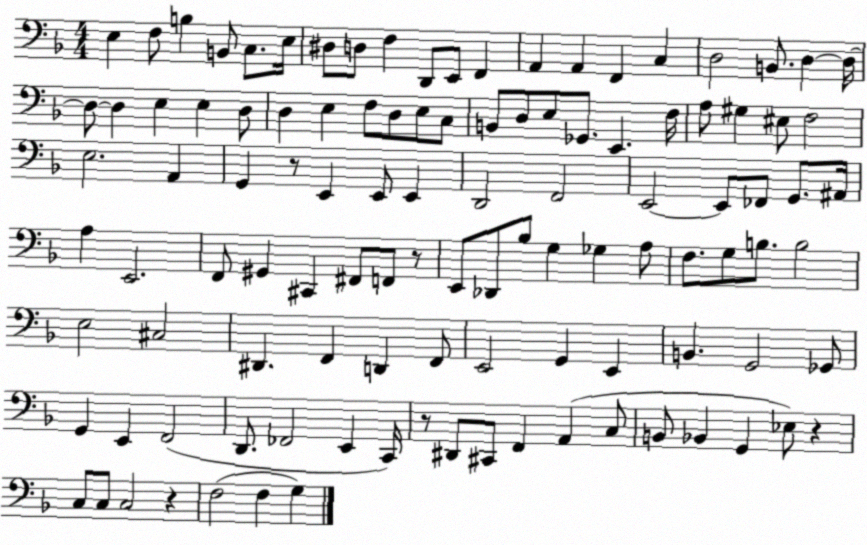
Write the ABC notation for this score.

X:1
T:
M:4/4
L:1/8
K:F clef=bass
E,2 F, =B,2 =B,, C,3/2 E,/2 | ^D, =D, F,2 =D,, E,, F,,2 | A,,2 A,,2 F,,2 C,2 | D,4 =B,,3/2 D,2- D,/2- |
D,- D,2 E,2 E,2 D, | D,2 E,2 F, D, E, C, | =B,, D, E, _G,,3/2 E,,3 F,/2 | A, ^G,2 ^E, F,4 |
E,6 A,,2 | G,,2 z E,,2 E,, E,,2 | D,,4 F,,4 | E,,4- E,, _F,, G,,3/2 ^A,,/2 |
A,2 E,,6 | F,, ^G,,2 ^C,,2 ^F,, =F,, z | E,, _D,, B, G,2 _G,2 A, | F,3/2 G, =B,3/2 =B,4 |
E,4 ^C,4 | ^D,,3 F,,2 =D,,2 F,, | E,,4 G,,2 E,,2 | =B,,3 G,,4 _G,, |
G,,2 E,,2 (F,,4 | D,,3/2 _F,,4 E,,2 C,,/2) | z ^D,, ^C,, F,,2 (A,,2 =C, | =B,, _B,,2 G,,2 _E,) z2 |
C, C, C,4 z2 | (F,4 F,2 G,2) |]